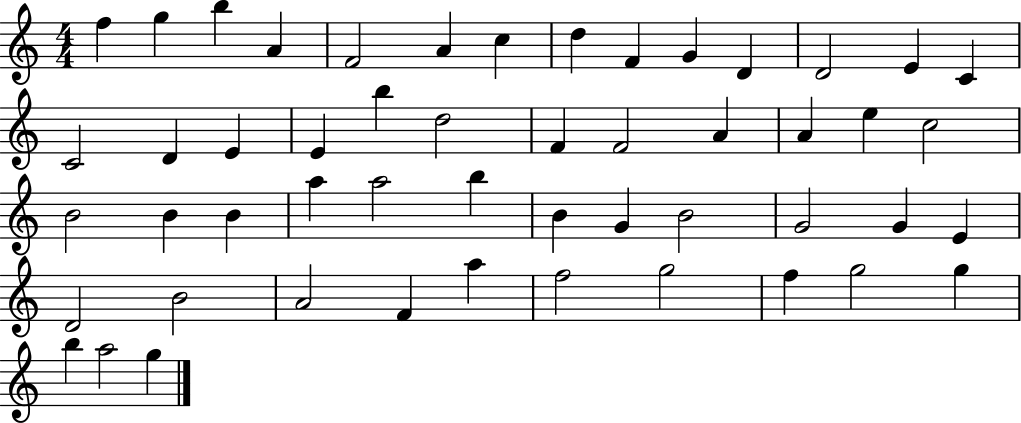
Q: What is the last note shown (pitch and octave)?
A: G5